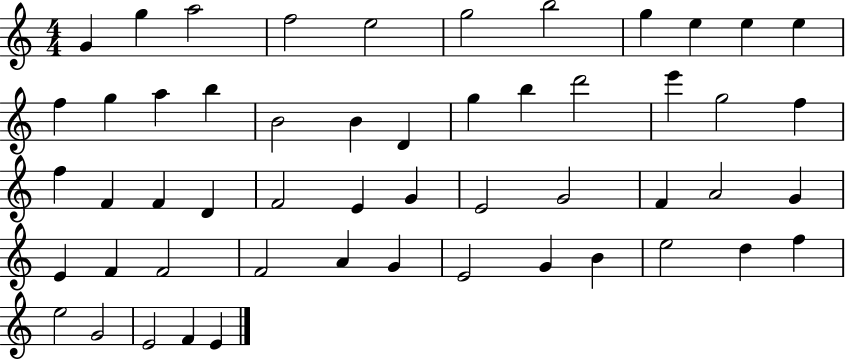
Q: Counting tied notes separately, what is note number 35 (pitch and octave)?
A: A4